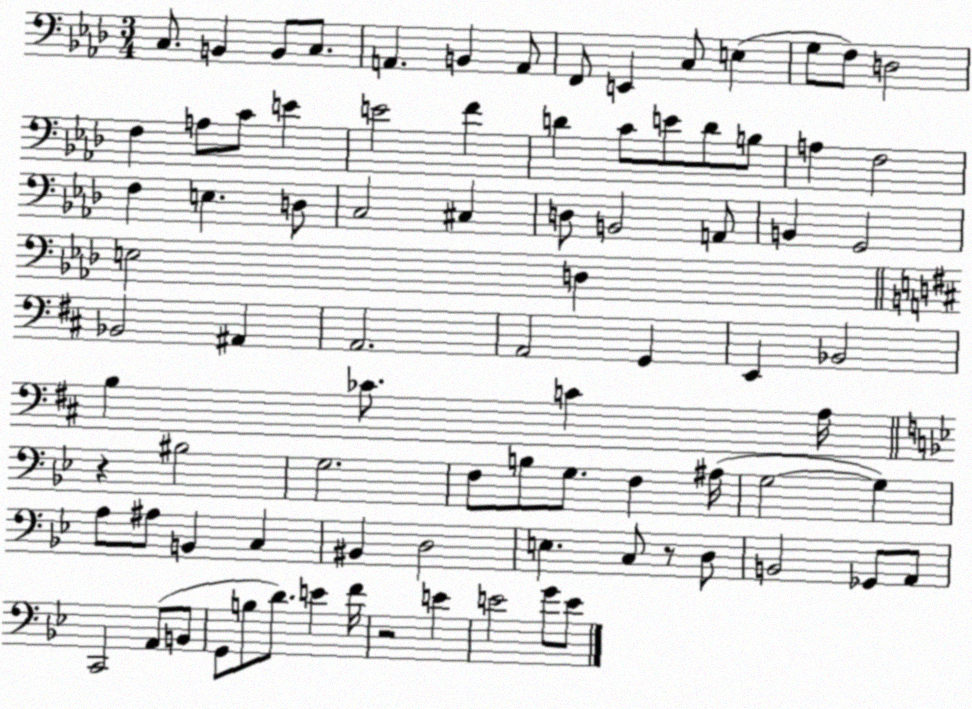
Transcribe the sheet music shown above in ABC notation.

X:1
T:
M:3/4
L:1/8
K:Ab clef=bass
C,3/2 =B,,2 =B,, C,3/2 | =A,,3 =B,,2 =A,, | F,, =E,,2 C, (=E,2 | G, F,) =D,4 |
F,2 =A, C =E2 | =E4 F2 | =D2 C =E =D =B, | =A,2 F,4 |
F,2 =E,3 =D, | C,4 ^C,2 | =D, =B,,4 =A,, | =B,,2 G,,4 |
=E,4 =D,2 ||
K:Bm clef=bass
_B,,4 ^A,,2 | A,,6 | A,,4 G,,2 | E,,2 _B,,4 |
B,2 _C3/2 =C2 A,/2 ||
K:Bb clef=bass
z2 ^B,4 | G,6 | F, =B, G,3/2 F,2 (^A,/2 | G,4- G,2) |
A, ^A, =B,,2 C,2 | ^B,,2 D,4 | =E,3 C, z D, | =B,,4 _G,, A,, |
C,,4 (A,, =B,, | G,, =B, D3/2) =E2 F/2 | z4 =E2 | =E4 G =E |]